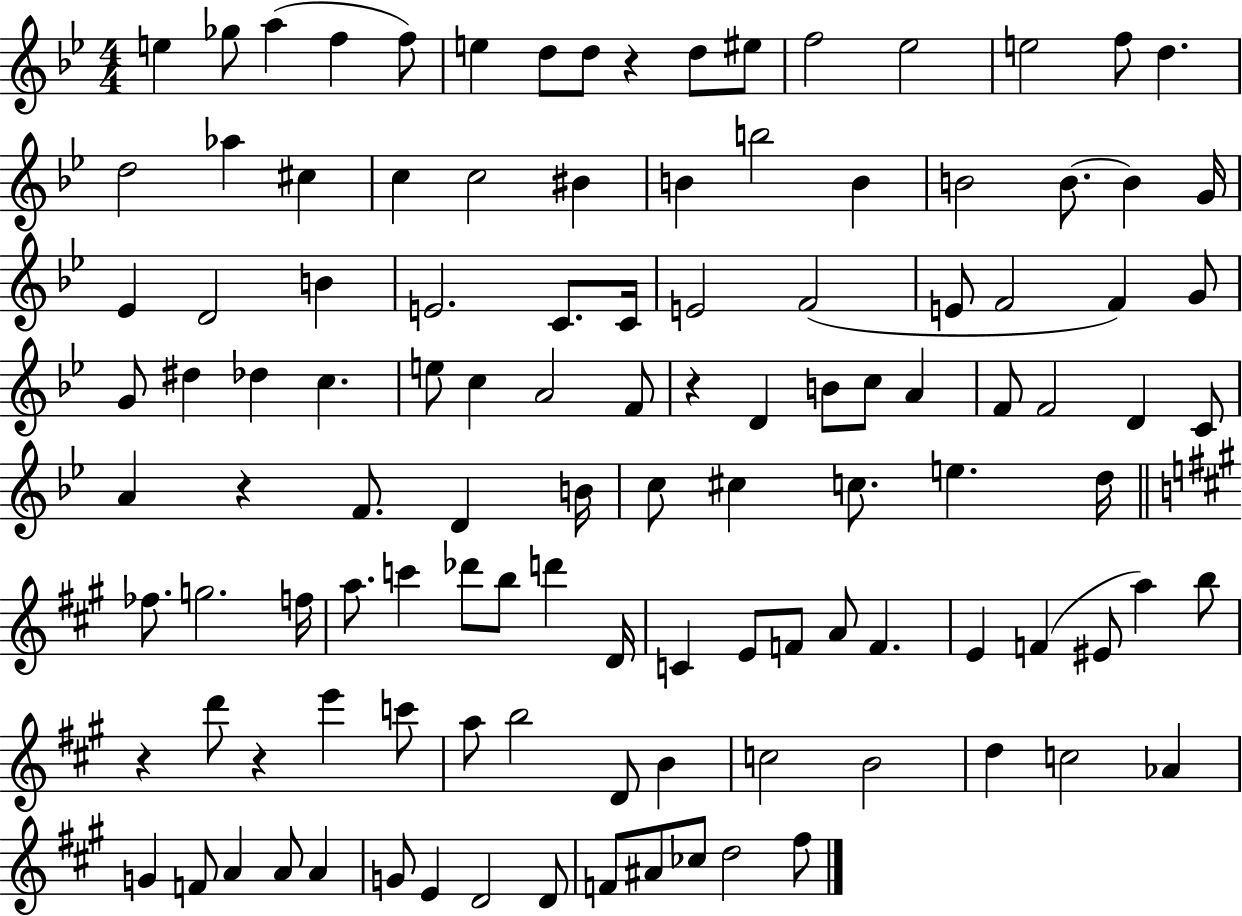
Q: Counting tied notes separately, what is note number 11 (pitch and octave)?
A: F5